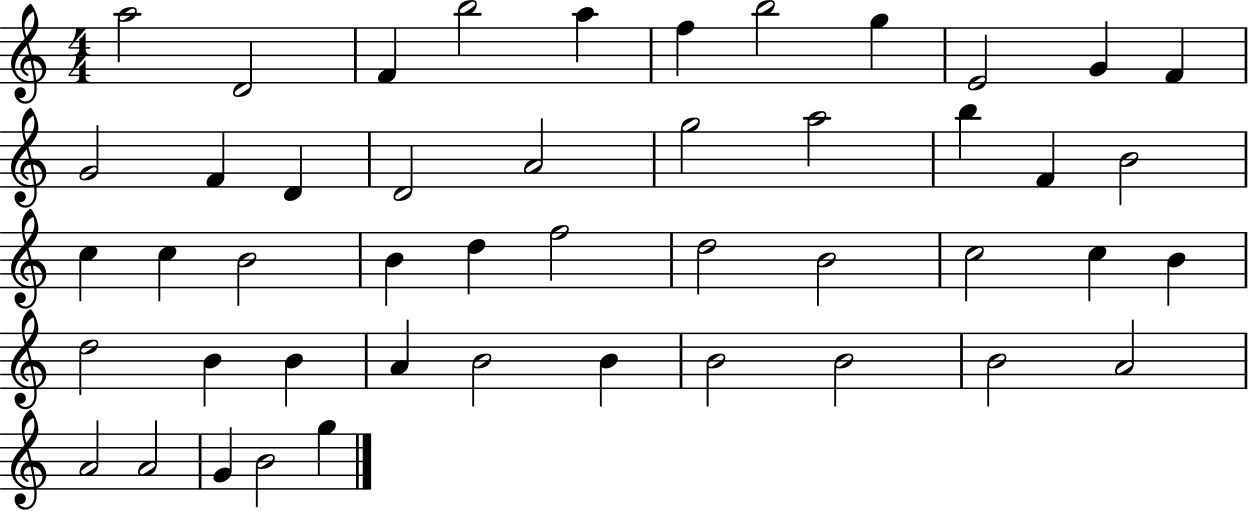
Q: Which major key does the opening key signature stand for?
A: C major